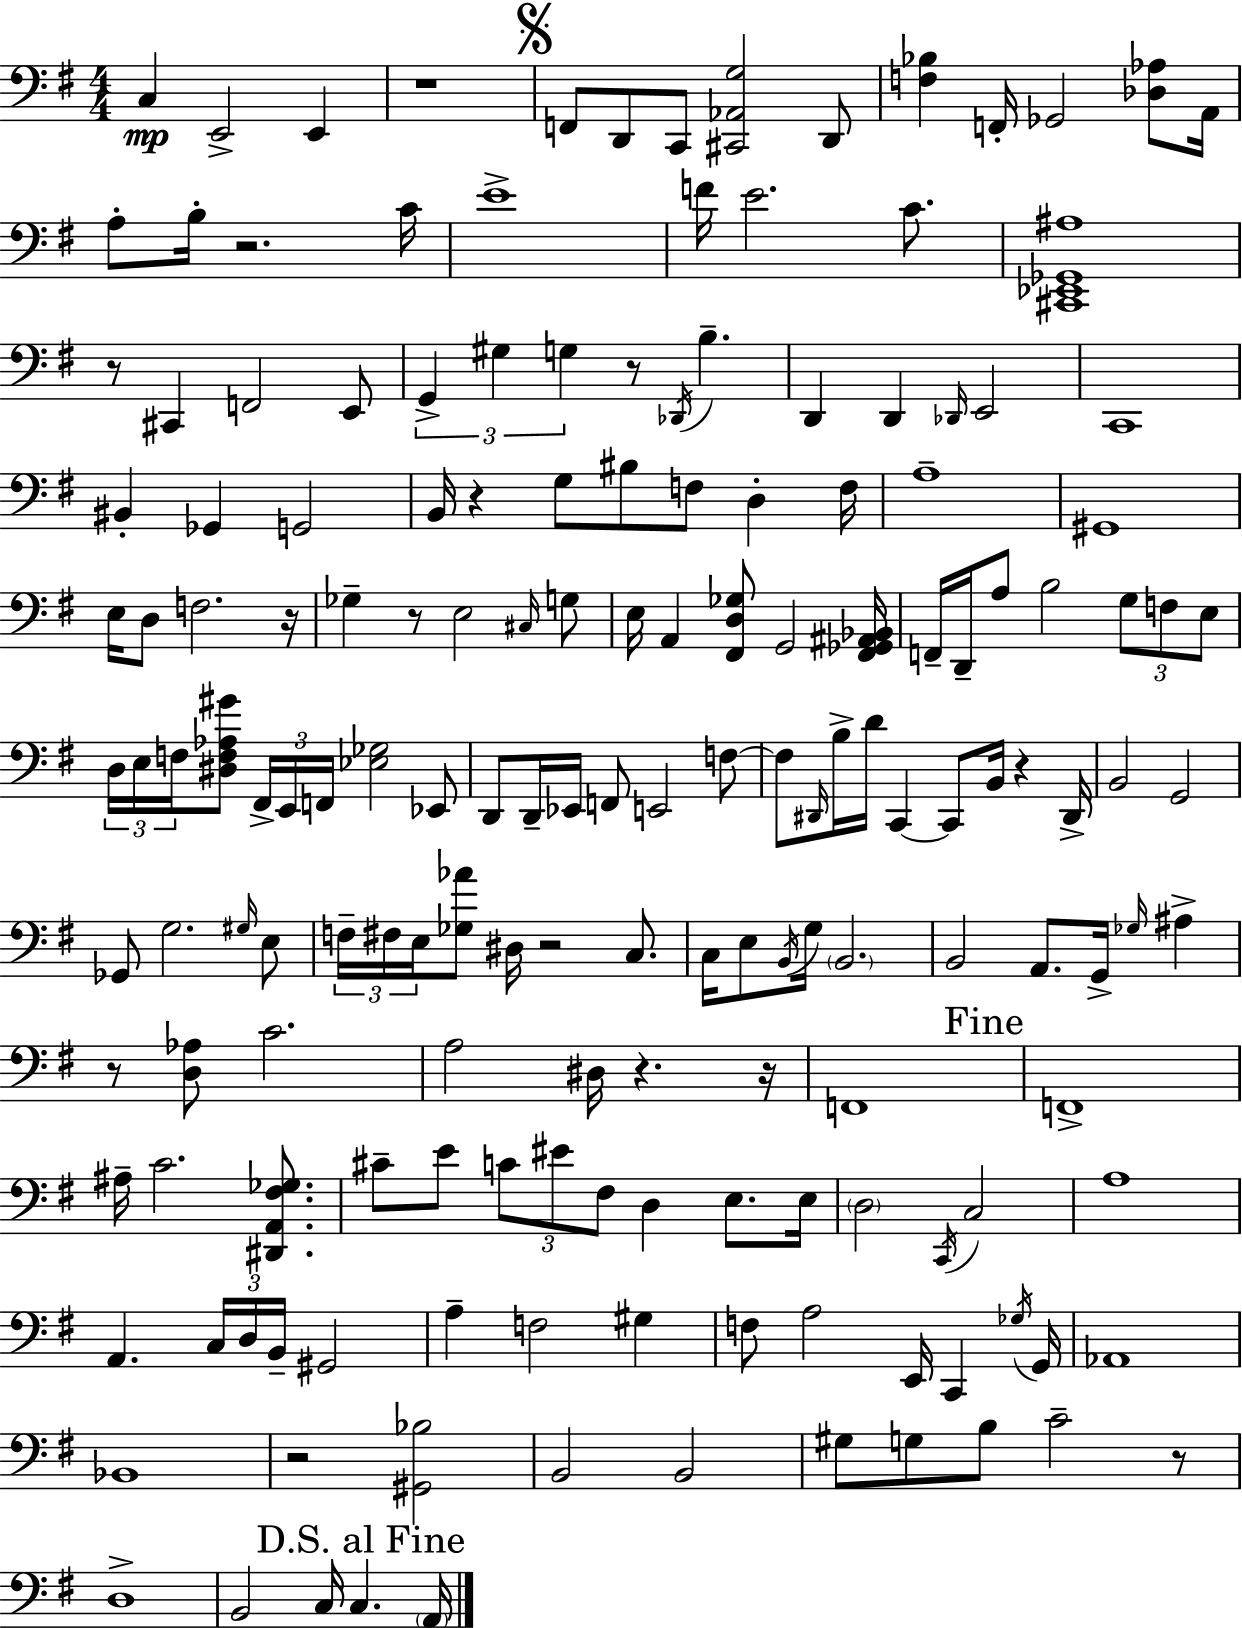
{
  \clef bass
  \numericTimeSignature
  \time 4/4
  \key g \major
  c4\mp e,2-> e,4 | r1 | \mark \markup { \musicglyph "scripts.segno" } f,8 d,8 c,8 <cis, aes, g>2 d,8 | <f bes>4 f,16-. ges,2 <des aes>8 a,16 | \break a8-. b16-. r2. c'16 | e'1-> | f'16 e'2. c'8. | <cis, ees, ges, ais>1 | \break r8 cis,4 f,2 e,8 | \tuplet 3/2 { g,4-> gis4 g4 } r8 \acciaccatura { des,16 } b4.-- | d,4 d,4 \grace { des,16 } e,2 | c,1 | \break bis,4-. ges,4 g,2 | b,16 r4 g8 bis8 f8 d4-. f16 | a1-- | gis,1 | \break e16 d8 f2. r16 | ges4-- r8 e2 \grace { cis16 } g8 | e16 a,4 <fis, d ges>8 g,2 <fis, ges, ais, bes,>16 | f,16-- d,16-- a8 b2 \tuplet 3/2 { g8 f8 e8 } | \break \tuplet 3/2 { d16 e16 f16 } <dis f aes gis'>8 \tuplet 3/2 { fis,16-> e,16 f,16 } <ees ges>2 ees,8 | d,8 d,16-- ees,16 f,8 e,2 f8~ | f8 \grace { dis,16 } b16-> d'16 c,4~ c,8 b,16 r4 dis,16-> | b,2 g,2 | \break ges,8 g2. \grace { gis16 } e8 | \tuplet 3/2 { f16-- fis16 e16 } <ges aes'>8 dis16 r2 c8. | c16 e8 \acciaccatura { b,16 } g16 \parenthesize b,2. | b,2 a,8. g,16-> \grace { ges16 } ais4-> | \break r8 <d aes>8 c'2. | a2 dis16 r4. r16 | f,1 | \once \override Score.RehearsalMark.break-visibility = #begin-of-line-invisible \once \override Score.RehearsalMark.self-alignment-X = #RIGHT \mark "Fine" f,1-> | \break ais16-- c'2. <dis, a, fis ges>8. | cis'8-- e'8 \tuplet 3/2 { c'8 eis'8 fis8 } d4 e8. e16 | \parenthesize d2 \acciaccatura { c,16 } c2 | a1 | \break a,4. \tuplet 3/2 { c16 d16 b,16-- } gis,2 | a4-- f2 gis4 | f8 a2 e,16 c,4 \acciaccatura { ges16 } g,16 | aes,1 | \break bes,1 | r2 <gis, bes>2 | b,2 b,2 | gis8 g8 b8 c'2-- r8 | \break d1-> | b,2 c16 c4. \parenthesize a,16 | \once \override Score.RehearsalMark.break-visibility = #begin-of-line-invisible \once \override Score.RehearsalMark.self-alignment-X = #RIGHT \mark "D.S. al Fine" \bar "|."
}